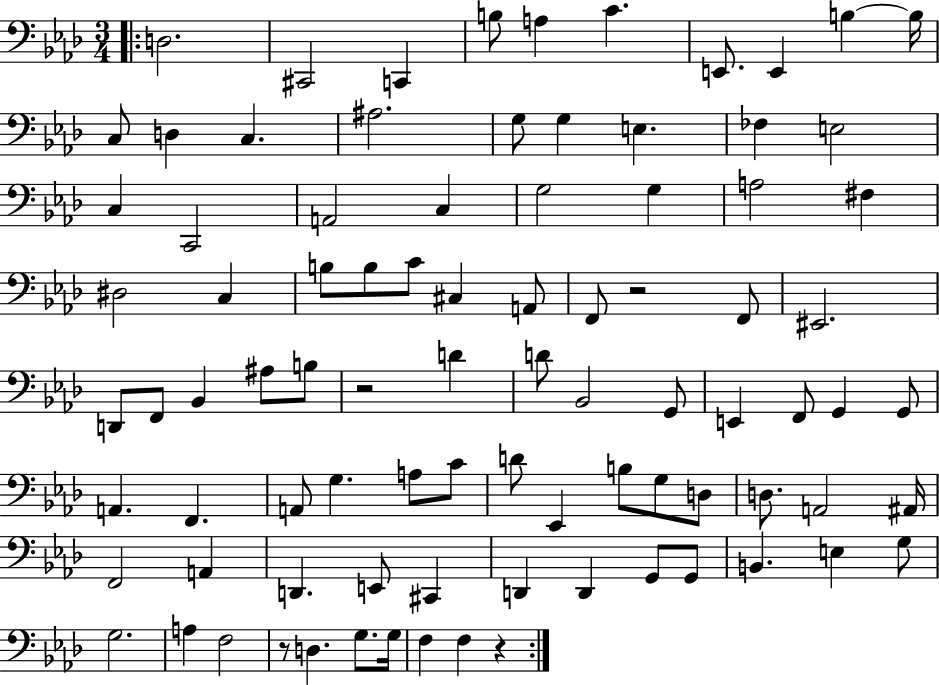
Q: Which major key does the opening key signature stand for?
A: Ab major